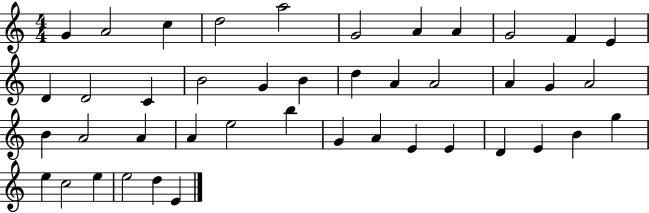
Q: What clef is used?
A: treble